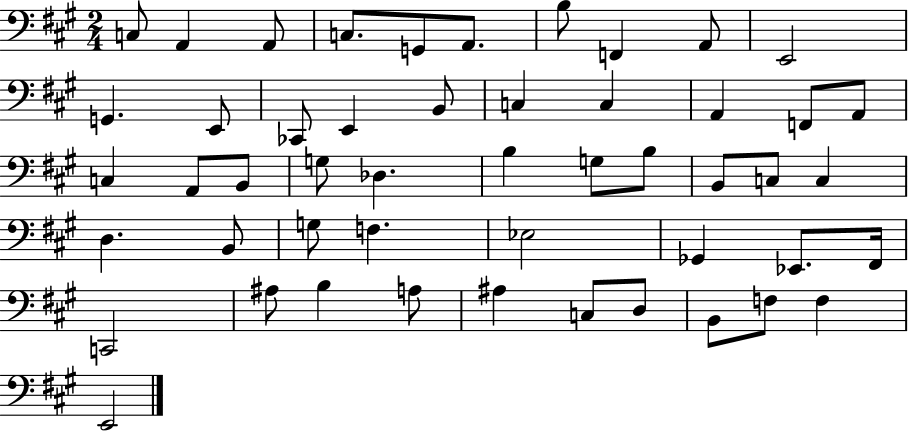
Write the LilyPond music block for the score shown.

{
  \clef bass
  \numericTimeSignature
  \time 2/4
  \key a \major
  c8 a,4 a,8 | c8. g,8 a,8. | b8 f,4 a,8 | e,2 | \break g,4. e,8 | ces,8 e,4 b,8 | c4 c4 | a,4 f,8 a,8 | \break c4 a,8 b,8 | g8 des4. | b4 g8 b8 | b,8 c8 c4 | \break d4. b,8 | g8 f4. | ees2 | ges,4 ees,8. fis,16 | \break c,2 | ais8 b4 a8 | ais4 c8 d8 | b,8 f8 f4 | \break e,2 | \bar "|."
}